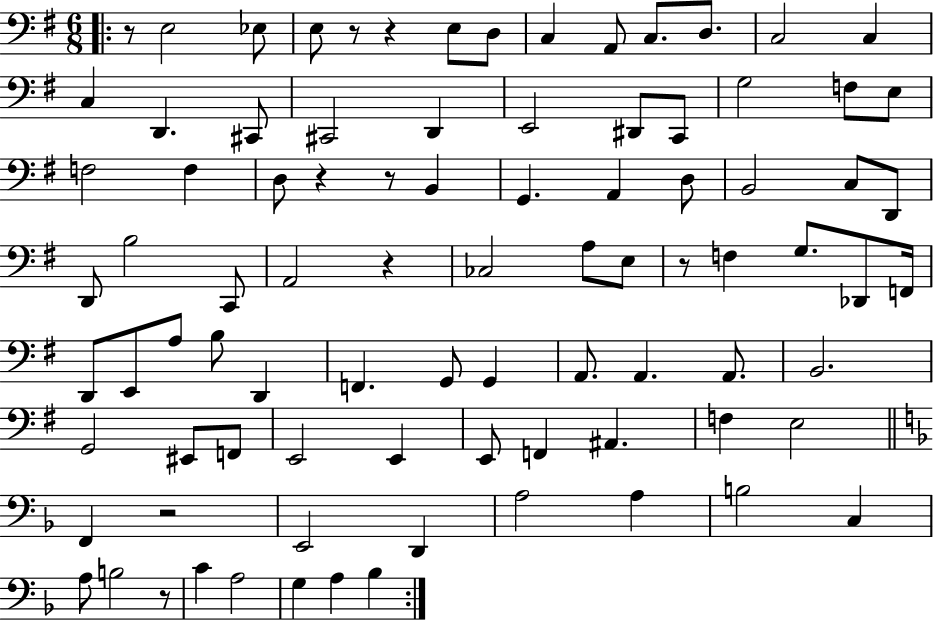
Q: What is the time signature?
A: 6/8